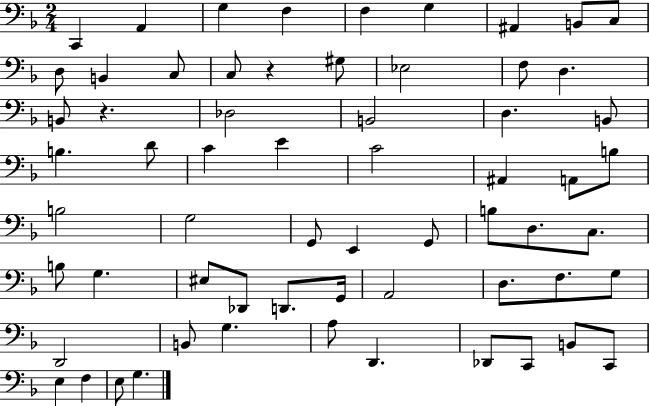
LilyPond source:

{
  \clef bass
  \numericTimeSignature
  \time 2/4
  \key f \major
  c,4 a,4 | g4 f4 | f4 g4 | ais,4 b,8 c8 | \break d8 b,4 c8 | c8 r4 gis8 | ees2 | f8 d4. | \break b,8 r4. | des2 | b,2 | d4. b,8 | \break b4. d'8 | c'4 e'4 | c'2 | ais,4 a,8 b8 | \break b2 | g2 | g,8 e,4 g,8 | b8 d8. c8. | \break b8 g4. | eis8 des,8 d,8. g,16 | a,2 | d8. f8. g8 | \break d,2 | b,8 g4. | a8 d,4. | des,8 c,8 b,8 c,8 | \break e4 f4 | e8 g4. | \bar "|."
}